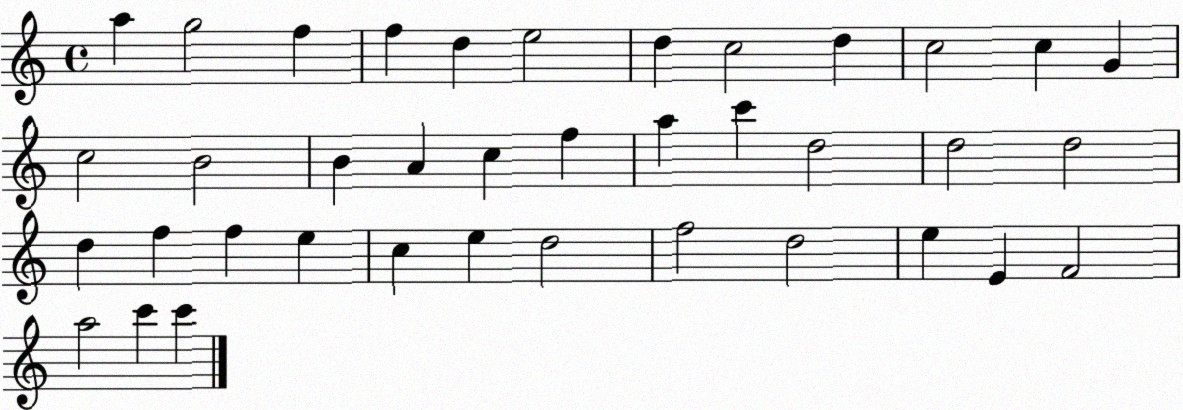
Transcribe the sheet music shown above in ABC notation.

X:1
T:
M:C
L:1/8
K:C
a2 g4 f2 | f2 d2 e4 | d2 c4 d2 | c4 c2 G2 |
c4 B4 | B2 A2 c2 f2 | a2 c'2 d4 | d4 d4 |
d2 f2 f2 e2 | c2 e2 d4 | f4 d4 | e2 E2 F4 |
a4 c'2 c'2 |]